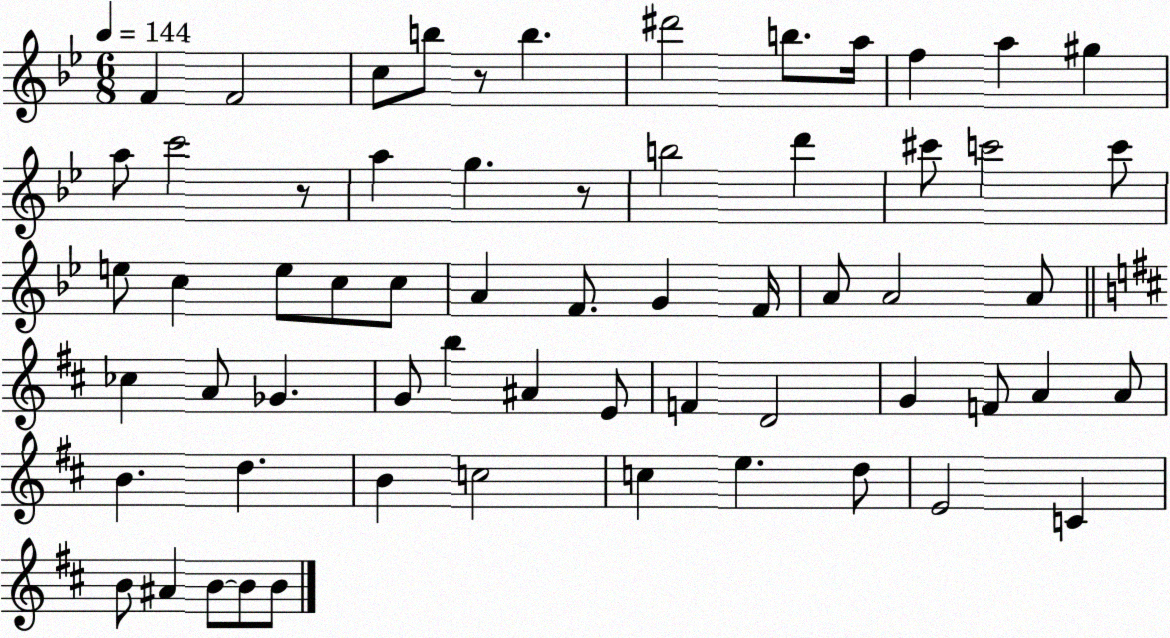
X:1
T:
M:6/8
L:1/8
Q:1/4=144
K:Bb
F2 F4 | c =b z =b3 | ^d'4 =b3/2 a/2 | f2 a2 ^g2 |
a c'4 z | a2 g3 z | =b4 d'2 | ^c' =c'4 =c' |
=e c2 =e c c | A2 F3/2 G2 F/2 | A A4 A ||
K:Bm
_c2 A _G3 | G b2 ^A2 E | =F2 D4 | G2 =F A2 A |
B3 d3 | B2 =c4 | =c2 e3 d | E4 =C2 |
B ^A2 B- B B |]